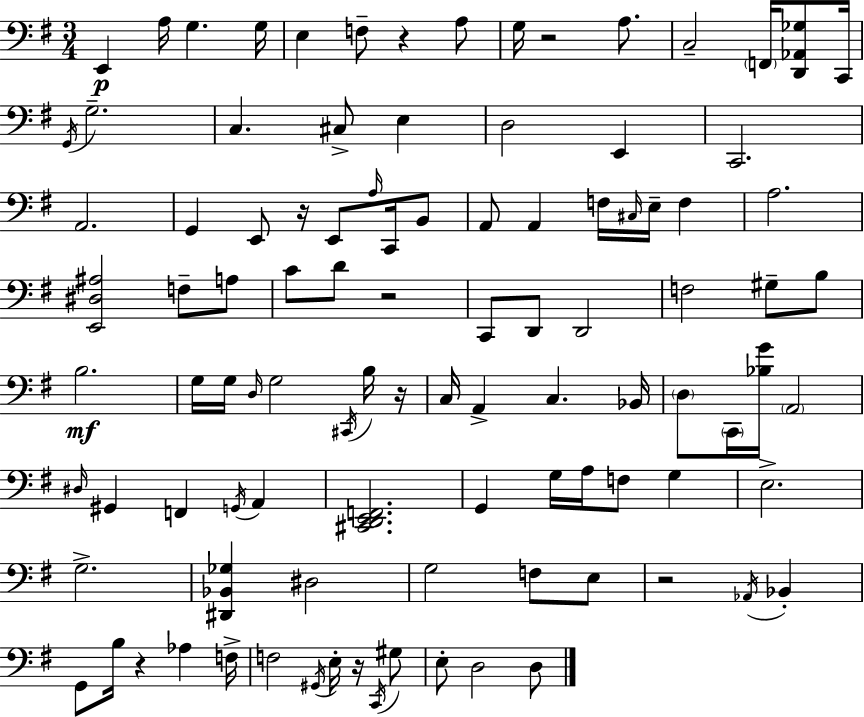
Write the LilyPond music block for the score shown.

{
  \clef bass
  \numericTimeSignature
  \time 3/4
  \key g \major
  e,4\p a16 g4. g16 | e4 f8-- r4 a8 | g16 r2 a8. | c2-- \parenthesize f,16 <d, aes, ges>8 c,16 | \break \acciaccatura { g,16 } g2.-- | c4. cis8-> e4 | d2 e,4 | c,2. | \break a,2. | g,4 e,8 r16 e,8 \grace { a16 } c,16 b,8 | a,8 a,4 f16 \grace { cis16 } e16-- f4 | a2. | \break <e, dis ais>2 f8-- a8 | c'8 d'8 r2 | c,8 d,8 d,2 | f2 gis8-- b8 | \break b2.\mf | g16 g16 \grace { d16 } g2 \acciaccatura { cis,16 } b16 r16 | c16 a,4-> c4. bes,16 | \parenthesize d8 \parenthesize c,16 <bes g'>16 \parenthesize a,2 | \break \grace { dis16 } gis,4 f,4 \acciaccatura { g,16 } a,4 | <cis, d, e, f,>2. | g,4 g16 a16 f8 g4 | e2.-> | \break g2.-> | <dis, bes, ges>4 dis2 | g2 f8 e8 | r2 \acciaccatura { aes,16 } bes,4-. | \break g,8 b16 r4 aes4 f16-> | f2 \acciaccatura { gis,16 } e16-. r16 \acciaccatura { c,16 } gis8 | e8-. d2 d8 | \bar "|."
}